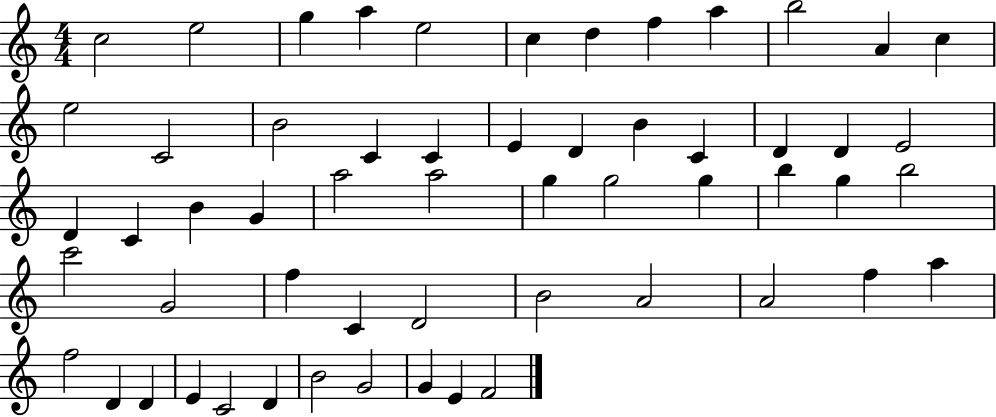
{
  \clef treble
  \numericTimeSignature
  \time 4/4
  \key c \major
  c''2 e''2 | g''4 a''4 e''2 | c''4 d''4 f''4 a''4 | b''2 a'4 c''4 | \break e''2 c'2 | b'2 c'4 c'4 | e'4 d'4 b'4 c'4 | d'4 d'4 e'2 | \break d'4 c'4 b'4 g'4 | a''2 a''2 | g''4 g''2 g''4 | b''4 g''4 b''2 | \break c'''2 g'2 | f''4 c'4 d'2 | b'2 a'2 | a'2 f''4 a''4 | \break f''2 d'4 d'4 | e'4 c'2 d'4 | b'2 g'2 | g'4 e'4 f'2 | \break \bar "|."
}